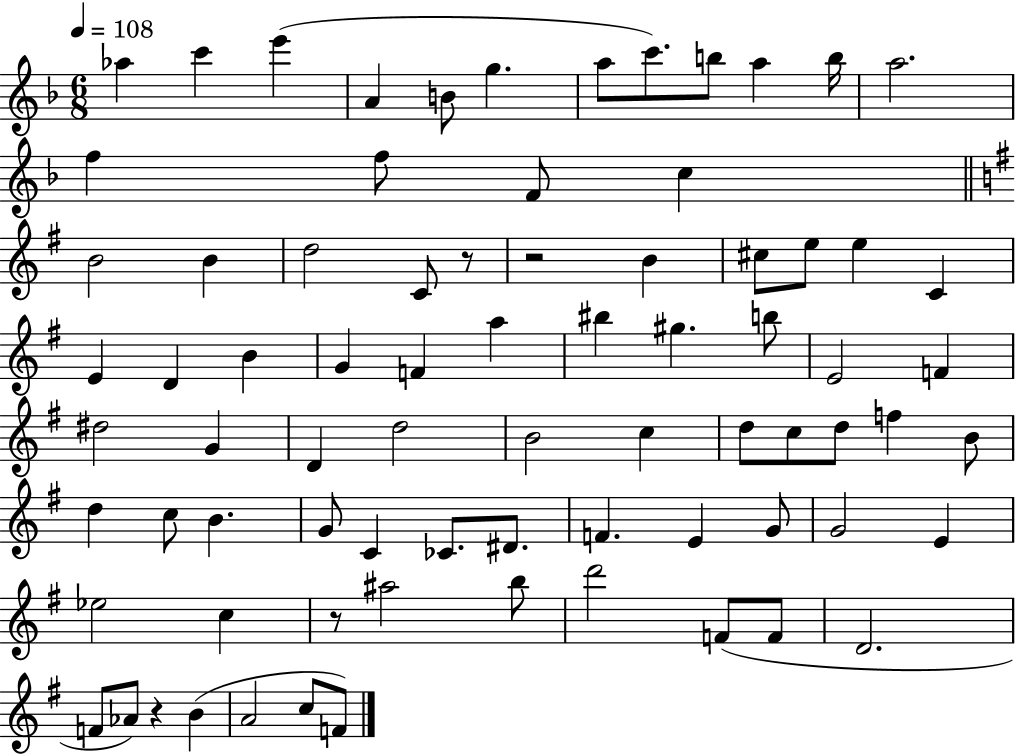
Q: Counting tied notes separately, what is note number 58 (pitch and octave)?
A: G4